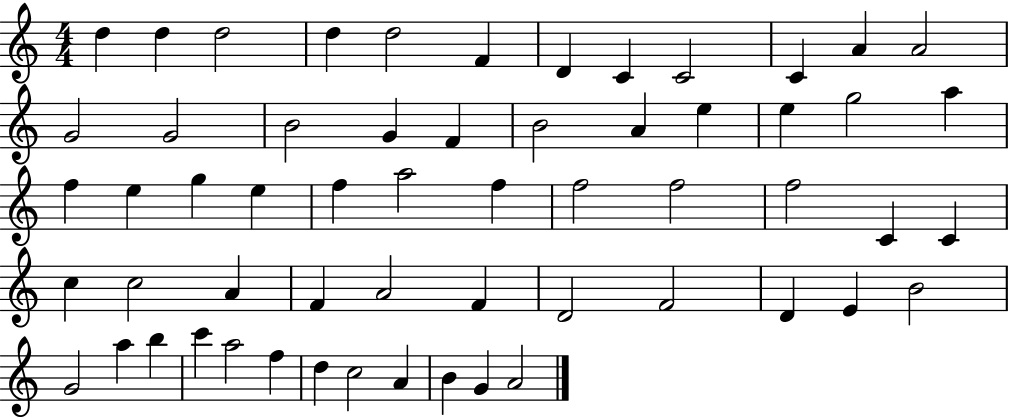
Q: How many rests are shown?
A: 0